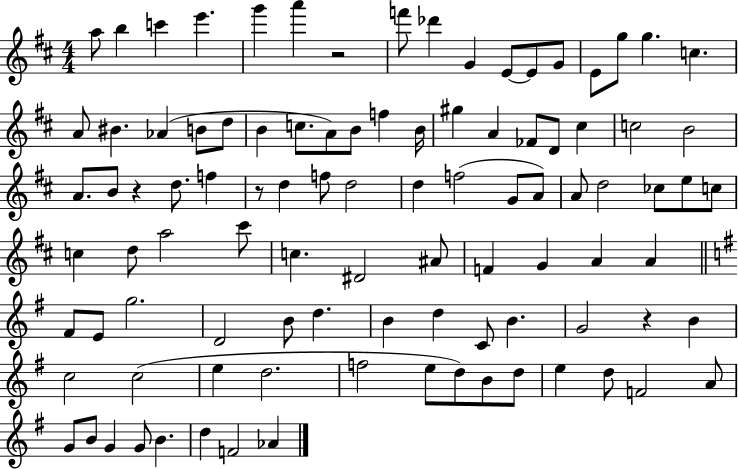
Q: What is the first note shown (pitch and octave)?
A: A5